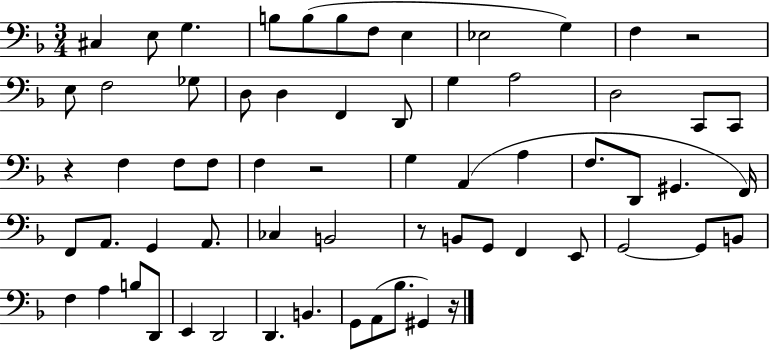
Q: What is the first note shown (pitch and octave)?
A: C#3